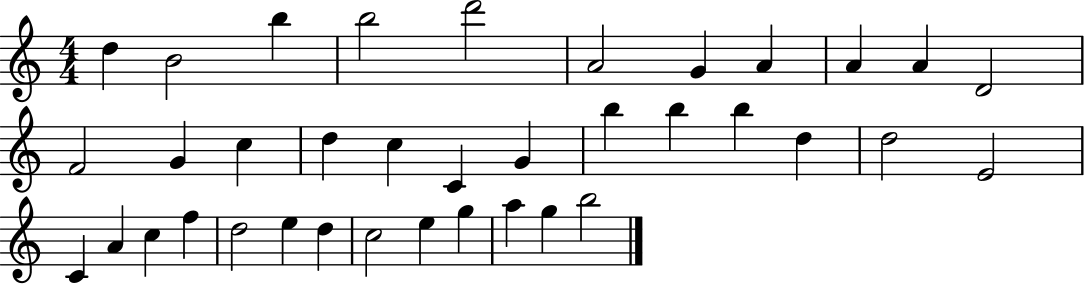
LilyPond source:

{
  \clef treble
  \numericTimeSignature
  \time 4/4
  \key c \major
  d''4 b'2 b''4 | b''2 d'''2 | a'2 g'4 a'4 | a'4 a'4 d'2 | \break f'2 g'4 c''4 | d''4 c''4 c'4 g'4 | b''4 b''4 b''4 d''4 | d''2 e'2 | \break c'4 a'4 c''4 f''4 | d''2 e''4 d''4 | c''2 e''4 g''4 | a''4 g''4 b''2 | \break \bar "|."
}